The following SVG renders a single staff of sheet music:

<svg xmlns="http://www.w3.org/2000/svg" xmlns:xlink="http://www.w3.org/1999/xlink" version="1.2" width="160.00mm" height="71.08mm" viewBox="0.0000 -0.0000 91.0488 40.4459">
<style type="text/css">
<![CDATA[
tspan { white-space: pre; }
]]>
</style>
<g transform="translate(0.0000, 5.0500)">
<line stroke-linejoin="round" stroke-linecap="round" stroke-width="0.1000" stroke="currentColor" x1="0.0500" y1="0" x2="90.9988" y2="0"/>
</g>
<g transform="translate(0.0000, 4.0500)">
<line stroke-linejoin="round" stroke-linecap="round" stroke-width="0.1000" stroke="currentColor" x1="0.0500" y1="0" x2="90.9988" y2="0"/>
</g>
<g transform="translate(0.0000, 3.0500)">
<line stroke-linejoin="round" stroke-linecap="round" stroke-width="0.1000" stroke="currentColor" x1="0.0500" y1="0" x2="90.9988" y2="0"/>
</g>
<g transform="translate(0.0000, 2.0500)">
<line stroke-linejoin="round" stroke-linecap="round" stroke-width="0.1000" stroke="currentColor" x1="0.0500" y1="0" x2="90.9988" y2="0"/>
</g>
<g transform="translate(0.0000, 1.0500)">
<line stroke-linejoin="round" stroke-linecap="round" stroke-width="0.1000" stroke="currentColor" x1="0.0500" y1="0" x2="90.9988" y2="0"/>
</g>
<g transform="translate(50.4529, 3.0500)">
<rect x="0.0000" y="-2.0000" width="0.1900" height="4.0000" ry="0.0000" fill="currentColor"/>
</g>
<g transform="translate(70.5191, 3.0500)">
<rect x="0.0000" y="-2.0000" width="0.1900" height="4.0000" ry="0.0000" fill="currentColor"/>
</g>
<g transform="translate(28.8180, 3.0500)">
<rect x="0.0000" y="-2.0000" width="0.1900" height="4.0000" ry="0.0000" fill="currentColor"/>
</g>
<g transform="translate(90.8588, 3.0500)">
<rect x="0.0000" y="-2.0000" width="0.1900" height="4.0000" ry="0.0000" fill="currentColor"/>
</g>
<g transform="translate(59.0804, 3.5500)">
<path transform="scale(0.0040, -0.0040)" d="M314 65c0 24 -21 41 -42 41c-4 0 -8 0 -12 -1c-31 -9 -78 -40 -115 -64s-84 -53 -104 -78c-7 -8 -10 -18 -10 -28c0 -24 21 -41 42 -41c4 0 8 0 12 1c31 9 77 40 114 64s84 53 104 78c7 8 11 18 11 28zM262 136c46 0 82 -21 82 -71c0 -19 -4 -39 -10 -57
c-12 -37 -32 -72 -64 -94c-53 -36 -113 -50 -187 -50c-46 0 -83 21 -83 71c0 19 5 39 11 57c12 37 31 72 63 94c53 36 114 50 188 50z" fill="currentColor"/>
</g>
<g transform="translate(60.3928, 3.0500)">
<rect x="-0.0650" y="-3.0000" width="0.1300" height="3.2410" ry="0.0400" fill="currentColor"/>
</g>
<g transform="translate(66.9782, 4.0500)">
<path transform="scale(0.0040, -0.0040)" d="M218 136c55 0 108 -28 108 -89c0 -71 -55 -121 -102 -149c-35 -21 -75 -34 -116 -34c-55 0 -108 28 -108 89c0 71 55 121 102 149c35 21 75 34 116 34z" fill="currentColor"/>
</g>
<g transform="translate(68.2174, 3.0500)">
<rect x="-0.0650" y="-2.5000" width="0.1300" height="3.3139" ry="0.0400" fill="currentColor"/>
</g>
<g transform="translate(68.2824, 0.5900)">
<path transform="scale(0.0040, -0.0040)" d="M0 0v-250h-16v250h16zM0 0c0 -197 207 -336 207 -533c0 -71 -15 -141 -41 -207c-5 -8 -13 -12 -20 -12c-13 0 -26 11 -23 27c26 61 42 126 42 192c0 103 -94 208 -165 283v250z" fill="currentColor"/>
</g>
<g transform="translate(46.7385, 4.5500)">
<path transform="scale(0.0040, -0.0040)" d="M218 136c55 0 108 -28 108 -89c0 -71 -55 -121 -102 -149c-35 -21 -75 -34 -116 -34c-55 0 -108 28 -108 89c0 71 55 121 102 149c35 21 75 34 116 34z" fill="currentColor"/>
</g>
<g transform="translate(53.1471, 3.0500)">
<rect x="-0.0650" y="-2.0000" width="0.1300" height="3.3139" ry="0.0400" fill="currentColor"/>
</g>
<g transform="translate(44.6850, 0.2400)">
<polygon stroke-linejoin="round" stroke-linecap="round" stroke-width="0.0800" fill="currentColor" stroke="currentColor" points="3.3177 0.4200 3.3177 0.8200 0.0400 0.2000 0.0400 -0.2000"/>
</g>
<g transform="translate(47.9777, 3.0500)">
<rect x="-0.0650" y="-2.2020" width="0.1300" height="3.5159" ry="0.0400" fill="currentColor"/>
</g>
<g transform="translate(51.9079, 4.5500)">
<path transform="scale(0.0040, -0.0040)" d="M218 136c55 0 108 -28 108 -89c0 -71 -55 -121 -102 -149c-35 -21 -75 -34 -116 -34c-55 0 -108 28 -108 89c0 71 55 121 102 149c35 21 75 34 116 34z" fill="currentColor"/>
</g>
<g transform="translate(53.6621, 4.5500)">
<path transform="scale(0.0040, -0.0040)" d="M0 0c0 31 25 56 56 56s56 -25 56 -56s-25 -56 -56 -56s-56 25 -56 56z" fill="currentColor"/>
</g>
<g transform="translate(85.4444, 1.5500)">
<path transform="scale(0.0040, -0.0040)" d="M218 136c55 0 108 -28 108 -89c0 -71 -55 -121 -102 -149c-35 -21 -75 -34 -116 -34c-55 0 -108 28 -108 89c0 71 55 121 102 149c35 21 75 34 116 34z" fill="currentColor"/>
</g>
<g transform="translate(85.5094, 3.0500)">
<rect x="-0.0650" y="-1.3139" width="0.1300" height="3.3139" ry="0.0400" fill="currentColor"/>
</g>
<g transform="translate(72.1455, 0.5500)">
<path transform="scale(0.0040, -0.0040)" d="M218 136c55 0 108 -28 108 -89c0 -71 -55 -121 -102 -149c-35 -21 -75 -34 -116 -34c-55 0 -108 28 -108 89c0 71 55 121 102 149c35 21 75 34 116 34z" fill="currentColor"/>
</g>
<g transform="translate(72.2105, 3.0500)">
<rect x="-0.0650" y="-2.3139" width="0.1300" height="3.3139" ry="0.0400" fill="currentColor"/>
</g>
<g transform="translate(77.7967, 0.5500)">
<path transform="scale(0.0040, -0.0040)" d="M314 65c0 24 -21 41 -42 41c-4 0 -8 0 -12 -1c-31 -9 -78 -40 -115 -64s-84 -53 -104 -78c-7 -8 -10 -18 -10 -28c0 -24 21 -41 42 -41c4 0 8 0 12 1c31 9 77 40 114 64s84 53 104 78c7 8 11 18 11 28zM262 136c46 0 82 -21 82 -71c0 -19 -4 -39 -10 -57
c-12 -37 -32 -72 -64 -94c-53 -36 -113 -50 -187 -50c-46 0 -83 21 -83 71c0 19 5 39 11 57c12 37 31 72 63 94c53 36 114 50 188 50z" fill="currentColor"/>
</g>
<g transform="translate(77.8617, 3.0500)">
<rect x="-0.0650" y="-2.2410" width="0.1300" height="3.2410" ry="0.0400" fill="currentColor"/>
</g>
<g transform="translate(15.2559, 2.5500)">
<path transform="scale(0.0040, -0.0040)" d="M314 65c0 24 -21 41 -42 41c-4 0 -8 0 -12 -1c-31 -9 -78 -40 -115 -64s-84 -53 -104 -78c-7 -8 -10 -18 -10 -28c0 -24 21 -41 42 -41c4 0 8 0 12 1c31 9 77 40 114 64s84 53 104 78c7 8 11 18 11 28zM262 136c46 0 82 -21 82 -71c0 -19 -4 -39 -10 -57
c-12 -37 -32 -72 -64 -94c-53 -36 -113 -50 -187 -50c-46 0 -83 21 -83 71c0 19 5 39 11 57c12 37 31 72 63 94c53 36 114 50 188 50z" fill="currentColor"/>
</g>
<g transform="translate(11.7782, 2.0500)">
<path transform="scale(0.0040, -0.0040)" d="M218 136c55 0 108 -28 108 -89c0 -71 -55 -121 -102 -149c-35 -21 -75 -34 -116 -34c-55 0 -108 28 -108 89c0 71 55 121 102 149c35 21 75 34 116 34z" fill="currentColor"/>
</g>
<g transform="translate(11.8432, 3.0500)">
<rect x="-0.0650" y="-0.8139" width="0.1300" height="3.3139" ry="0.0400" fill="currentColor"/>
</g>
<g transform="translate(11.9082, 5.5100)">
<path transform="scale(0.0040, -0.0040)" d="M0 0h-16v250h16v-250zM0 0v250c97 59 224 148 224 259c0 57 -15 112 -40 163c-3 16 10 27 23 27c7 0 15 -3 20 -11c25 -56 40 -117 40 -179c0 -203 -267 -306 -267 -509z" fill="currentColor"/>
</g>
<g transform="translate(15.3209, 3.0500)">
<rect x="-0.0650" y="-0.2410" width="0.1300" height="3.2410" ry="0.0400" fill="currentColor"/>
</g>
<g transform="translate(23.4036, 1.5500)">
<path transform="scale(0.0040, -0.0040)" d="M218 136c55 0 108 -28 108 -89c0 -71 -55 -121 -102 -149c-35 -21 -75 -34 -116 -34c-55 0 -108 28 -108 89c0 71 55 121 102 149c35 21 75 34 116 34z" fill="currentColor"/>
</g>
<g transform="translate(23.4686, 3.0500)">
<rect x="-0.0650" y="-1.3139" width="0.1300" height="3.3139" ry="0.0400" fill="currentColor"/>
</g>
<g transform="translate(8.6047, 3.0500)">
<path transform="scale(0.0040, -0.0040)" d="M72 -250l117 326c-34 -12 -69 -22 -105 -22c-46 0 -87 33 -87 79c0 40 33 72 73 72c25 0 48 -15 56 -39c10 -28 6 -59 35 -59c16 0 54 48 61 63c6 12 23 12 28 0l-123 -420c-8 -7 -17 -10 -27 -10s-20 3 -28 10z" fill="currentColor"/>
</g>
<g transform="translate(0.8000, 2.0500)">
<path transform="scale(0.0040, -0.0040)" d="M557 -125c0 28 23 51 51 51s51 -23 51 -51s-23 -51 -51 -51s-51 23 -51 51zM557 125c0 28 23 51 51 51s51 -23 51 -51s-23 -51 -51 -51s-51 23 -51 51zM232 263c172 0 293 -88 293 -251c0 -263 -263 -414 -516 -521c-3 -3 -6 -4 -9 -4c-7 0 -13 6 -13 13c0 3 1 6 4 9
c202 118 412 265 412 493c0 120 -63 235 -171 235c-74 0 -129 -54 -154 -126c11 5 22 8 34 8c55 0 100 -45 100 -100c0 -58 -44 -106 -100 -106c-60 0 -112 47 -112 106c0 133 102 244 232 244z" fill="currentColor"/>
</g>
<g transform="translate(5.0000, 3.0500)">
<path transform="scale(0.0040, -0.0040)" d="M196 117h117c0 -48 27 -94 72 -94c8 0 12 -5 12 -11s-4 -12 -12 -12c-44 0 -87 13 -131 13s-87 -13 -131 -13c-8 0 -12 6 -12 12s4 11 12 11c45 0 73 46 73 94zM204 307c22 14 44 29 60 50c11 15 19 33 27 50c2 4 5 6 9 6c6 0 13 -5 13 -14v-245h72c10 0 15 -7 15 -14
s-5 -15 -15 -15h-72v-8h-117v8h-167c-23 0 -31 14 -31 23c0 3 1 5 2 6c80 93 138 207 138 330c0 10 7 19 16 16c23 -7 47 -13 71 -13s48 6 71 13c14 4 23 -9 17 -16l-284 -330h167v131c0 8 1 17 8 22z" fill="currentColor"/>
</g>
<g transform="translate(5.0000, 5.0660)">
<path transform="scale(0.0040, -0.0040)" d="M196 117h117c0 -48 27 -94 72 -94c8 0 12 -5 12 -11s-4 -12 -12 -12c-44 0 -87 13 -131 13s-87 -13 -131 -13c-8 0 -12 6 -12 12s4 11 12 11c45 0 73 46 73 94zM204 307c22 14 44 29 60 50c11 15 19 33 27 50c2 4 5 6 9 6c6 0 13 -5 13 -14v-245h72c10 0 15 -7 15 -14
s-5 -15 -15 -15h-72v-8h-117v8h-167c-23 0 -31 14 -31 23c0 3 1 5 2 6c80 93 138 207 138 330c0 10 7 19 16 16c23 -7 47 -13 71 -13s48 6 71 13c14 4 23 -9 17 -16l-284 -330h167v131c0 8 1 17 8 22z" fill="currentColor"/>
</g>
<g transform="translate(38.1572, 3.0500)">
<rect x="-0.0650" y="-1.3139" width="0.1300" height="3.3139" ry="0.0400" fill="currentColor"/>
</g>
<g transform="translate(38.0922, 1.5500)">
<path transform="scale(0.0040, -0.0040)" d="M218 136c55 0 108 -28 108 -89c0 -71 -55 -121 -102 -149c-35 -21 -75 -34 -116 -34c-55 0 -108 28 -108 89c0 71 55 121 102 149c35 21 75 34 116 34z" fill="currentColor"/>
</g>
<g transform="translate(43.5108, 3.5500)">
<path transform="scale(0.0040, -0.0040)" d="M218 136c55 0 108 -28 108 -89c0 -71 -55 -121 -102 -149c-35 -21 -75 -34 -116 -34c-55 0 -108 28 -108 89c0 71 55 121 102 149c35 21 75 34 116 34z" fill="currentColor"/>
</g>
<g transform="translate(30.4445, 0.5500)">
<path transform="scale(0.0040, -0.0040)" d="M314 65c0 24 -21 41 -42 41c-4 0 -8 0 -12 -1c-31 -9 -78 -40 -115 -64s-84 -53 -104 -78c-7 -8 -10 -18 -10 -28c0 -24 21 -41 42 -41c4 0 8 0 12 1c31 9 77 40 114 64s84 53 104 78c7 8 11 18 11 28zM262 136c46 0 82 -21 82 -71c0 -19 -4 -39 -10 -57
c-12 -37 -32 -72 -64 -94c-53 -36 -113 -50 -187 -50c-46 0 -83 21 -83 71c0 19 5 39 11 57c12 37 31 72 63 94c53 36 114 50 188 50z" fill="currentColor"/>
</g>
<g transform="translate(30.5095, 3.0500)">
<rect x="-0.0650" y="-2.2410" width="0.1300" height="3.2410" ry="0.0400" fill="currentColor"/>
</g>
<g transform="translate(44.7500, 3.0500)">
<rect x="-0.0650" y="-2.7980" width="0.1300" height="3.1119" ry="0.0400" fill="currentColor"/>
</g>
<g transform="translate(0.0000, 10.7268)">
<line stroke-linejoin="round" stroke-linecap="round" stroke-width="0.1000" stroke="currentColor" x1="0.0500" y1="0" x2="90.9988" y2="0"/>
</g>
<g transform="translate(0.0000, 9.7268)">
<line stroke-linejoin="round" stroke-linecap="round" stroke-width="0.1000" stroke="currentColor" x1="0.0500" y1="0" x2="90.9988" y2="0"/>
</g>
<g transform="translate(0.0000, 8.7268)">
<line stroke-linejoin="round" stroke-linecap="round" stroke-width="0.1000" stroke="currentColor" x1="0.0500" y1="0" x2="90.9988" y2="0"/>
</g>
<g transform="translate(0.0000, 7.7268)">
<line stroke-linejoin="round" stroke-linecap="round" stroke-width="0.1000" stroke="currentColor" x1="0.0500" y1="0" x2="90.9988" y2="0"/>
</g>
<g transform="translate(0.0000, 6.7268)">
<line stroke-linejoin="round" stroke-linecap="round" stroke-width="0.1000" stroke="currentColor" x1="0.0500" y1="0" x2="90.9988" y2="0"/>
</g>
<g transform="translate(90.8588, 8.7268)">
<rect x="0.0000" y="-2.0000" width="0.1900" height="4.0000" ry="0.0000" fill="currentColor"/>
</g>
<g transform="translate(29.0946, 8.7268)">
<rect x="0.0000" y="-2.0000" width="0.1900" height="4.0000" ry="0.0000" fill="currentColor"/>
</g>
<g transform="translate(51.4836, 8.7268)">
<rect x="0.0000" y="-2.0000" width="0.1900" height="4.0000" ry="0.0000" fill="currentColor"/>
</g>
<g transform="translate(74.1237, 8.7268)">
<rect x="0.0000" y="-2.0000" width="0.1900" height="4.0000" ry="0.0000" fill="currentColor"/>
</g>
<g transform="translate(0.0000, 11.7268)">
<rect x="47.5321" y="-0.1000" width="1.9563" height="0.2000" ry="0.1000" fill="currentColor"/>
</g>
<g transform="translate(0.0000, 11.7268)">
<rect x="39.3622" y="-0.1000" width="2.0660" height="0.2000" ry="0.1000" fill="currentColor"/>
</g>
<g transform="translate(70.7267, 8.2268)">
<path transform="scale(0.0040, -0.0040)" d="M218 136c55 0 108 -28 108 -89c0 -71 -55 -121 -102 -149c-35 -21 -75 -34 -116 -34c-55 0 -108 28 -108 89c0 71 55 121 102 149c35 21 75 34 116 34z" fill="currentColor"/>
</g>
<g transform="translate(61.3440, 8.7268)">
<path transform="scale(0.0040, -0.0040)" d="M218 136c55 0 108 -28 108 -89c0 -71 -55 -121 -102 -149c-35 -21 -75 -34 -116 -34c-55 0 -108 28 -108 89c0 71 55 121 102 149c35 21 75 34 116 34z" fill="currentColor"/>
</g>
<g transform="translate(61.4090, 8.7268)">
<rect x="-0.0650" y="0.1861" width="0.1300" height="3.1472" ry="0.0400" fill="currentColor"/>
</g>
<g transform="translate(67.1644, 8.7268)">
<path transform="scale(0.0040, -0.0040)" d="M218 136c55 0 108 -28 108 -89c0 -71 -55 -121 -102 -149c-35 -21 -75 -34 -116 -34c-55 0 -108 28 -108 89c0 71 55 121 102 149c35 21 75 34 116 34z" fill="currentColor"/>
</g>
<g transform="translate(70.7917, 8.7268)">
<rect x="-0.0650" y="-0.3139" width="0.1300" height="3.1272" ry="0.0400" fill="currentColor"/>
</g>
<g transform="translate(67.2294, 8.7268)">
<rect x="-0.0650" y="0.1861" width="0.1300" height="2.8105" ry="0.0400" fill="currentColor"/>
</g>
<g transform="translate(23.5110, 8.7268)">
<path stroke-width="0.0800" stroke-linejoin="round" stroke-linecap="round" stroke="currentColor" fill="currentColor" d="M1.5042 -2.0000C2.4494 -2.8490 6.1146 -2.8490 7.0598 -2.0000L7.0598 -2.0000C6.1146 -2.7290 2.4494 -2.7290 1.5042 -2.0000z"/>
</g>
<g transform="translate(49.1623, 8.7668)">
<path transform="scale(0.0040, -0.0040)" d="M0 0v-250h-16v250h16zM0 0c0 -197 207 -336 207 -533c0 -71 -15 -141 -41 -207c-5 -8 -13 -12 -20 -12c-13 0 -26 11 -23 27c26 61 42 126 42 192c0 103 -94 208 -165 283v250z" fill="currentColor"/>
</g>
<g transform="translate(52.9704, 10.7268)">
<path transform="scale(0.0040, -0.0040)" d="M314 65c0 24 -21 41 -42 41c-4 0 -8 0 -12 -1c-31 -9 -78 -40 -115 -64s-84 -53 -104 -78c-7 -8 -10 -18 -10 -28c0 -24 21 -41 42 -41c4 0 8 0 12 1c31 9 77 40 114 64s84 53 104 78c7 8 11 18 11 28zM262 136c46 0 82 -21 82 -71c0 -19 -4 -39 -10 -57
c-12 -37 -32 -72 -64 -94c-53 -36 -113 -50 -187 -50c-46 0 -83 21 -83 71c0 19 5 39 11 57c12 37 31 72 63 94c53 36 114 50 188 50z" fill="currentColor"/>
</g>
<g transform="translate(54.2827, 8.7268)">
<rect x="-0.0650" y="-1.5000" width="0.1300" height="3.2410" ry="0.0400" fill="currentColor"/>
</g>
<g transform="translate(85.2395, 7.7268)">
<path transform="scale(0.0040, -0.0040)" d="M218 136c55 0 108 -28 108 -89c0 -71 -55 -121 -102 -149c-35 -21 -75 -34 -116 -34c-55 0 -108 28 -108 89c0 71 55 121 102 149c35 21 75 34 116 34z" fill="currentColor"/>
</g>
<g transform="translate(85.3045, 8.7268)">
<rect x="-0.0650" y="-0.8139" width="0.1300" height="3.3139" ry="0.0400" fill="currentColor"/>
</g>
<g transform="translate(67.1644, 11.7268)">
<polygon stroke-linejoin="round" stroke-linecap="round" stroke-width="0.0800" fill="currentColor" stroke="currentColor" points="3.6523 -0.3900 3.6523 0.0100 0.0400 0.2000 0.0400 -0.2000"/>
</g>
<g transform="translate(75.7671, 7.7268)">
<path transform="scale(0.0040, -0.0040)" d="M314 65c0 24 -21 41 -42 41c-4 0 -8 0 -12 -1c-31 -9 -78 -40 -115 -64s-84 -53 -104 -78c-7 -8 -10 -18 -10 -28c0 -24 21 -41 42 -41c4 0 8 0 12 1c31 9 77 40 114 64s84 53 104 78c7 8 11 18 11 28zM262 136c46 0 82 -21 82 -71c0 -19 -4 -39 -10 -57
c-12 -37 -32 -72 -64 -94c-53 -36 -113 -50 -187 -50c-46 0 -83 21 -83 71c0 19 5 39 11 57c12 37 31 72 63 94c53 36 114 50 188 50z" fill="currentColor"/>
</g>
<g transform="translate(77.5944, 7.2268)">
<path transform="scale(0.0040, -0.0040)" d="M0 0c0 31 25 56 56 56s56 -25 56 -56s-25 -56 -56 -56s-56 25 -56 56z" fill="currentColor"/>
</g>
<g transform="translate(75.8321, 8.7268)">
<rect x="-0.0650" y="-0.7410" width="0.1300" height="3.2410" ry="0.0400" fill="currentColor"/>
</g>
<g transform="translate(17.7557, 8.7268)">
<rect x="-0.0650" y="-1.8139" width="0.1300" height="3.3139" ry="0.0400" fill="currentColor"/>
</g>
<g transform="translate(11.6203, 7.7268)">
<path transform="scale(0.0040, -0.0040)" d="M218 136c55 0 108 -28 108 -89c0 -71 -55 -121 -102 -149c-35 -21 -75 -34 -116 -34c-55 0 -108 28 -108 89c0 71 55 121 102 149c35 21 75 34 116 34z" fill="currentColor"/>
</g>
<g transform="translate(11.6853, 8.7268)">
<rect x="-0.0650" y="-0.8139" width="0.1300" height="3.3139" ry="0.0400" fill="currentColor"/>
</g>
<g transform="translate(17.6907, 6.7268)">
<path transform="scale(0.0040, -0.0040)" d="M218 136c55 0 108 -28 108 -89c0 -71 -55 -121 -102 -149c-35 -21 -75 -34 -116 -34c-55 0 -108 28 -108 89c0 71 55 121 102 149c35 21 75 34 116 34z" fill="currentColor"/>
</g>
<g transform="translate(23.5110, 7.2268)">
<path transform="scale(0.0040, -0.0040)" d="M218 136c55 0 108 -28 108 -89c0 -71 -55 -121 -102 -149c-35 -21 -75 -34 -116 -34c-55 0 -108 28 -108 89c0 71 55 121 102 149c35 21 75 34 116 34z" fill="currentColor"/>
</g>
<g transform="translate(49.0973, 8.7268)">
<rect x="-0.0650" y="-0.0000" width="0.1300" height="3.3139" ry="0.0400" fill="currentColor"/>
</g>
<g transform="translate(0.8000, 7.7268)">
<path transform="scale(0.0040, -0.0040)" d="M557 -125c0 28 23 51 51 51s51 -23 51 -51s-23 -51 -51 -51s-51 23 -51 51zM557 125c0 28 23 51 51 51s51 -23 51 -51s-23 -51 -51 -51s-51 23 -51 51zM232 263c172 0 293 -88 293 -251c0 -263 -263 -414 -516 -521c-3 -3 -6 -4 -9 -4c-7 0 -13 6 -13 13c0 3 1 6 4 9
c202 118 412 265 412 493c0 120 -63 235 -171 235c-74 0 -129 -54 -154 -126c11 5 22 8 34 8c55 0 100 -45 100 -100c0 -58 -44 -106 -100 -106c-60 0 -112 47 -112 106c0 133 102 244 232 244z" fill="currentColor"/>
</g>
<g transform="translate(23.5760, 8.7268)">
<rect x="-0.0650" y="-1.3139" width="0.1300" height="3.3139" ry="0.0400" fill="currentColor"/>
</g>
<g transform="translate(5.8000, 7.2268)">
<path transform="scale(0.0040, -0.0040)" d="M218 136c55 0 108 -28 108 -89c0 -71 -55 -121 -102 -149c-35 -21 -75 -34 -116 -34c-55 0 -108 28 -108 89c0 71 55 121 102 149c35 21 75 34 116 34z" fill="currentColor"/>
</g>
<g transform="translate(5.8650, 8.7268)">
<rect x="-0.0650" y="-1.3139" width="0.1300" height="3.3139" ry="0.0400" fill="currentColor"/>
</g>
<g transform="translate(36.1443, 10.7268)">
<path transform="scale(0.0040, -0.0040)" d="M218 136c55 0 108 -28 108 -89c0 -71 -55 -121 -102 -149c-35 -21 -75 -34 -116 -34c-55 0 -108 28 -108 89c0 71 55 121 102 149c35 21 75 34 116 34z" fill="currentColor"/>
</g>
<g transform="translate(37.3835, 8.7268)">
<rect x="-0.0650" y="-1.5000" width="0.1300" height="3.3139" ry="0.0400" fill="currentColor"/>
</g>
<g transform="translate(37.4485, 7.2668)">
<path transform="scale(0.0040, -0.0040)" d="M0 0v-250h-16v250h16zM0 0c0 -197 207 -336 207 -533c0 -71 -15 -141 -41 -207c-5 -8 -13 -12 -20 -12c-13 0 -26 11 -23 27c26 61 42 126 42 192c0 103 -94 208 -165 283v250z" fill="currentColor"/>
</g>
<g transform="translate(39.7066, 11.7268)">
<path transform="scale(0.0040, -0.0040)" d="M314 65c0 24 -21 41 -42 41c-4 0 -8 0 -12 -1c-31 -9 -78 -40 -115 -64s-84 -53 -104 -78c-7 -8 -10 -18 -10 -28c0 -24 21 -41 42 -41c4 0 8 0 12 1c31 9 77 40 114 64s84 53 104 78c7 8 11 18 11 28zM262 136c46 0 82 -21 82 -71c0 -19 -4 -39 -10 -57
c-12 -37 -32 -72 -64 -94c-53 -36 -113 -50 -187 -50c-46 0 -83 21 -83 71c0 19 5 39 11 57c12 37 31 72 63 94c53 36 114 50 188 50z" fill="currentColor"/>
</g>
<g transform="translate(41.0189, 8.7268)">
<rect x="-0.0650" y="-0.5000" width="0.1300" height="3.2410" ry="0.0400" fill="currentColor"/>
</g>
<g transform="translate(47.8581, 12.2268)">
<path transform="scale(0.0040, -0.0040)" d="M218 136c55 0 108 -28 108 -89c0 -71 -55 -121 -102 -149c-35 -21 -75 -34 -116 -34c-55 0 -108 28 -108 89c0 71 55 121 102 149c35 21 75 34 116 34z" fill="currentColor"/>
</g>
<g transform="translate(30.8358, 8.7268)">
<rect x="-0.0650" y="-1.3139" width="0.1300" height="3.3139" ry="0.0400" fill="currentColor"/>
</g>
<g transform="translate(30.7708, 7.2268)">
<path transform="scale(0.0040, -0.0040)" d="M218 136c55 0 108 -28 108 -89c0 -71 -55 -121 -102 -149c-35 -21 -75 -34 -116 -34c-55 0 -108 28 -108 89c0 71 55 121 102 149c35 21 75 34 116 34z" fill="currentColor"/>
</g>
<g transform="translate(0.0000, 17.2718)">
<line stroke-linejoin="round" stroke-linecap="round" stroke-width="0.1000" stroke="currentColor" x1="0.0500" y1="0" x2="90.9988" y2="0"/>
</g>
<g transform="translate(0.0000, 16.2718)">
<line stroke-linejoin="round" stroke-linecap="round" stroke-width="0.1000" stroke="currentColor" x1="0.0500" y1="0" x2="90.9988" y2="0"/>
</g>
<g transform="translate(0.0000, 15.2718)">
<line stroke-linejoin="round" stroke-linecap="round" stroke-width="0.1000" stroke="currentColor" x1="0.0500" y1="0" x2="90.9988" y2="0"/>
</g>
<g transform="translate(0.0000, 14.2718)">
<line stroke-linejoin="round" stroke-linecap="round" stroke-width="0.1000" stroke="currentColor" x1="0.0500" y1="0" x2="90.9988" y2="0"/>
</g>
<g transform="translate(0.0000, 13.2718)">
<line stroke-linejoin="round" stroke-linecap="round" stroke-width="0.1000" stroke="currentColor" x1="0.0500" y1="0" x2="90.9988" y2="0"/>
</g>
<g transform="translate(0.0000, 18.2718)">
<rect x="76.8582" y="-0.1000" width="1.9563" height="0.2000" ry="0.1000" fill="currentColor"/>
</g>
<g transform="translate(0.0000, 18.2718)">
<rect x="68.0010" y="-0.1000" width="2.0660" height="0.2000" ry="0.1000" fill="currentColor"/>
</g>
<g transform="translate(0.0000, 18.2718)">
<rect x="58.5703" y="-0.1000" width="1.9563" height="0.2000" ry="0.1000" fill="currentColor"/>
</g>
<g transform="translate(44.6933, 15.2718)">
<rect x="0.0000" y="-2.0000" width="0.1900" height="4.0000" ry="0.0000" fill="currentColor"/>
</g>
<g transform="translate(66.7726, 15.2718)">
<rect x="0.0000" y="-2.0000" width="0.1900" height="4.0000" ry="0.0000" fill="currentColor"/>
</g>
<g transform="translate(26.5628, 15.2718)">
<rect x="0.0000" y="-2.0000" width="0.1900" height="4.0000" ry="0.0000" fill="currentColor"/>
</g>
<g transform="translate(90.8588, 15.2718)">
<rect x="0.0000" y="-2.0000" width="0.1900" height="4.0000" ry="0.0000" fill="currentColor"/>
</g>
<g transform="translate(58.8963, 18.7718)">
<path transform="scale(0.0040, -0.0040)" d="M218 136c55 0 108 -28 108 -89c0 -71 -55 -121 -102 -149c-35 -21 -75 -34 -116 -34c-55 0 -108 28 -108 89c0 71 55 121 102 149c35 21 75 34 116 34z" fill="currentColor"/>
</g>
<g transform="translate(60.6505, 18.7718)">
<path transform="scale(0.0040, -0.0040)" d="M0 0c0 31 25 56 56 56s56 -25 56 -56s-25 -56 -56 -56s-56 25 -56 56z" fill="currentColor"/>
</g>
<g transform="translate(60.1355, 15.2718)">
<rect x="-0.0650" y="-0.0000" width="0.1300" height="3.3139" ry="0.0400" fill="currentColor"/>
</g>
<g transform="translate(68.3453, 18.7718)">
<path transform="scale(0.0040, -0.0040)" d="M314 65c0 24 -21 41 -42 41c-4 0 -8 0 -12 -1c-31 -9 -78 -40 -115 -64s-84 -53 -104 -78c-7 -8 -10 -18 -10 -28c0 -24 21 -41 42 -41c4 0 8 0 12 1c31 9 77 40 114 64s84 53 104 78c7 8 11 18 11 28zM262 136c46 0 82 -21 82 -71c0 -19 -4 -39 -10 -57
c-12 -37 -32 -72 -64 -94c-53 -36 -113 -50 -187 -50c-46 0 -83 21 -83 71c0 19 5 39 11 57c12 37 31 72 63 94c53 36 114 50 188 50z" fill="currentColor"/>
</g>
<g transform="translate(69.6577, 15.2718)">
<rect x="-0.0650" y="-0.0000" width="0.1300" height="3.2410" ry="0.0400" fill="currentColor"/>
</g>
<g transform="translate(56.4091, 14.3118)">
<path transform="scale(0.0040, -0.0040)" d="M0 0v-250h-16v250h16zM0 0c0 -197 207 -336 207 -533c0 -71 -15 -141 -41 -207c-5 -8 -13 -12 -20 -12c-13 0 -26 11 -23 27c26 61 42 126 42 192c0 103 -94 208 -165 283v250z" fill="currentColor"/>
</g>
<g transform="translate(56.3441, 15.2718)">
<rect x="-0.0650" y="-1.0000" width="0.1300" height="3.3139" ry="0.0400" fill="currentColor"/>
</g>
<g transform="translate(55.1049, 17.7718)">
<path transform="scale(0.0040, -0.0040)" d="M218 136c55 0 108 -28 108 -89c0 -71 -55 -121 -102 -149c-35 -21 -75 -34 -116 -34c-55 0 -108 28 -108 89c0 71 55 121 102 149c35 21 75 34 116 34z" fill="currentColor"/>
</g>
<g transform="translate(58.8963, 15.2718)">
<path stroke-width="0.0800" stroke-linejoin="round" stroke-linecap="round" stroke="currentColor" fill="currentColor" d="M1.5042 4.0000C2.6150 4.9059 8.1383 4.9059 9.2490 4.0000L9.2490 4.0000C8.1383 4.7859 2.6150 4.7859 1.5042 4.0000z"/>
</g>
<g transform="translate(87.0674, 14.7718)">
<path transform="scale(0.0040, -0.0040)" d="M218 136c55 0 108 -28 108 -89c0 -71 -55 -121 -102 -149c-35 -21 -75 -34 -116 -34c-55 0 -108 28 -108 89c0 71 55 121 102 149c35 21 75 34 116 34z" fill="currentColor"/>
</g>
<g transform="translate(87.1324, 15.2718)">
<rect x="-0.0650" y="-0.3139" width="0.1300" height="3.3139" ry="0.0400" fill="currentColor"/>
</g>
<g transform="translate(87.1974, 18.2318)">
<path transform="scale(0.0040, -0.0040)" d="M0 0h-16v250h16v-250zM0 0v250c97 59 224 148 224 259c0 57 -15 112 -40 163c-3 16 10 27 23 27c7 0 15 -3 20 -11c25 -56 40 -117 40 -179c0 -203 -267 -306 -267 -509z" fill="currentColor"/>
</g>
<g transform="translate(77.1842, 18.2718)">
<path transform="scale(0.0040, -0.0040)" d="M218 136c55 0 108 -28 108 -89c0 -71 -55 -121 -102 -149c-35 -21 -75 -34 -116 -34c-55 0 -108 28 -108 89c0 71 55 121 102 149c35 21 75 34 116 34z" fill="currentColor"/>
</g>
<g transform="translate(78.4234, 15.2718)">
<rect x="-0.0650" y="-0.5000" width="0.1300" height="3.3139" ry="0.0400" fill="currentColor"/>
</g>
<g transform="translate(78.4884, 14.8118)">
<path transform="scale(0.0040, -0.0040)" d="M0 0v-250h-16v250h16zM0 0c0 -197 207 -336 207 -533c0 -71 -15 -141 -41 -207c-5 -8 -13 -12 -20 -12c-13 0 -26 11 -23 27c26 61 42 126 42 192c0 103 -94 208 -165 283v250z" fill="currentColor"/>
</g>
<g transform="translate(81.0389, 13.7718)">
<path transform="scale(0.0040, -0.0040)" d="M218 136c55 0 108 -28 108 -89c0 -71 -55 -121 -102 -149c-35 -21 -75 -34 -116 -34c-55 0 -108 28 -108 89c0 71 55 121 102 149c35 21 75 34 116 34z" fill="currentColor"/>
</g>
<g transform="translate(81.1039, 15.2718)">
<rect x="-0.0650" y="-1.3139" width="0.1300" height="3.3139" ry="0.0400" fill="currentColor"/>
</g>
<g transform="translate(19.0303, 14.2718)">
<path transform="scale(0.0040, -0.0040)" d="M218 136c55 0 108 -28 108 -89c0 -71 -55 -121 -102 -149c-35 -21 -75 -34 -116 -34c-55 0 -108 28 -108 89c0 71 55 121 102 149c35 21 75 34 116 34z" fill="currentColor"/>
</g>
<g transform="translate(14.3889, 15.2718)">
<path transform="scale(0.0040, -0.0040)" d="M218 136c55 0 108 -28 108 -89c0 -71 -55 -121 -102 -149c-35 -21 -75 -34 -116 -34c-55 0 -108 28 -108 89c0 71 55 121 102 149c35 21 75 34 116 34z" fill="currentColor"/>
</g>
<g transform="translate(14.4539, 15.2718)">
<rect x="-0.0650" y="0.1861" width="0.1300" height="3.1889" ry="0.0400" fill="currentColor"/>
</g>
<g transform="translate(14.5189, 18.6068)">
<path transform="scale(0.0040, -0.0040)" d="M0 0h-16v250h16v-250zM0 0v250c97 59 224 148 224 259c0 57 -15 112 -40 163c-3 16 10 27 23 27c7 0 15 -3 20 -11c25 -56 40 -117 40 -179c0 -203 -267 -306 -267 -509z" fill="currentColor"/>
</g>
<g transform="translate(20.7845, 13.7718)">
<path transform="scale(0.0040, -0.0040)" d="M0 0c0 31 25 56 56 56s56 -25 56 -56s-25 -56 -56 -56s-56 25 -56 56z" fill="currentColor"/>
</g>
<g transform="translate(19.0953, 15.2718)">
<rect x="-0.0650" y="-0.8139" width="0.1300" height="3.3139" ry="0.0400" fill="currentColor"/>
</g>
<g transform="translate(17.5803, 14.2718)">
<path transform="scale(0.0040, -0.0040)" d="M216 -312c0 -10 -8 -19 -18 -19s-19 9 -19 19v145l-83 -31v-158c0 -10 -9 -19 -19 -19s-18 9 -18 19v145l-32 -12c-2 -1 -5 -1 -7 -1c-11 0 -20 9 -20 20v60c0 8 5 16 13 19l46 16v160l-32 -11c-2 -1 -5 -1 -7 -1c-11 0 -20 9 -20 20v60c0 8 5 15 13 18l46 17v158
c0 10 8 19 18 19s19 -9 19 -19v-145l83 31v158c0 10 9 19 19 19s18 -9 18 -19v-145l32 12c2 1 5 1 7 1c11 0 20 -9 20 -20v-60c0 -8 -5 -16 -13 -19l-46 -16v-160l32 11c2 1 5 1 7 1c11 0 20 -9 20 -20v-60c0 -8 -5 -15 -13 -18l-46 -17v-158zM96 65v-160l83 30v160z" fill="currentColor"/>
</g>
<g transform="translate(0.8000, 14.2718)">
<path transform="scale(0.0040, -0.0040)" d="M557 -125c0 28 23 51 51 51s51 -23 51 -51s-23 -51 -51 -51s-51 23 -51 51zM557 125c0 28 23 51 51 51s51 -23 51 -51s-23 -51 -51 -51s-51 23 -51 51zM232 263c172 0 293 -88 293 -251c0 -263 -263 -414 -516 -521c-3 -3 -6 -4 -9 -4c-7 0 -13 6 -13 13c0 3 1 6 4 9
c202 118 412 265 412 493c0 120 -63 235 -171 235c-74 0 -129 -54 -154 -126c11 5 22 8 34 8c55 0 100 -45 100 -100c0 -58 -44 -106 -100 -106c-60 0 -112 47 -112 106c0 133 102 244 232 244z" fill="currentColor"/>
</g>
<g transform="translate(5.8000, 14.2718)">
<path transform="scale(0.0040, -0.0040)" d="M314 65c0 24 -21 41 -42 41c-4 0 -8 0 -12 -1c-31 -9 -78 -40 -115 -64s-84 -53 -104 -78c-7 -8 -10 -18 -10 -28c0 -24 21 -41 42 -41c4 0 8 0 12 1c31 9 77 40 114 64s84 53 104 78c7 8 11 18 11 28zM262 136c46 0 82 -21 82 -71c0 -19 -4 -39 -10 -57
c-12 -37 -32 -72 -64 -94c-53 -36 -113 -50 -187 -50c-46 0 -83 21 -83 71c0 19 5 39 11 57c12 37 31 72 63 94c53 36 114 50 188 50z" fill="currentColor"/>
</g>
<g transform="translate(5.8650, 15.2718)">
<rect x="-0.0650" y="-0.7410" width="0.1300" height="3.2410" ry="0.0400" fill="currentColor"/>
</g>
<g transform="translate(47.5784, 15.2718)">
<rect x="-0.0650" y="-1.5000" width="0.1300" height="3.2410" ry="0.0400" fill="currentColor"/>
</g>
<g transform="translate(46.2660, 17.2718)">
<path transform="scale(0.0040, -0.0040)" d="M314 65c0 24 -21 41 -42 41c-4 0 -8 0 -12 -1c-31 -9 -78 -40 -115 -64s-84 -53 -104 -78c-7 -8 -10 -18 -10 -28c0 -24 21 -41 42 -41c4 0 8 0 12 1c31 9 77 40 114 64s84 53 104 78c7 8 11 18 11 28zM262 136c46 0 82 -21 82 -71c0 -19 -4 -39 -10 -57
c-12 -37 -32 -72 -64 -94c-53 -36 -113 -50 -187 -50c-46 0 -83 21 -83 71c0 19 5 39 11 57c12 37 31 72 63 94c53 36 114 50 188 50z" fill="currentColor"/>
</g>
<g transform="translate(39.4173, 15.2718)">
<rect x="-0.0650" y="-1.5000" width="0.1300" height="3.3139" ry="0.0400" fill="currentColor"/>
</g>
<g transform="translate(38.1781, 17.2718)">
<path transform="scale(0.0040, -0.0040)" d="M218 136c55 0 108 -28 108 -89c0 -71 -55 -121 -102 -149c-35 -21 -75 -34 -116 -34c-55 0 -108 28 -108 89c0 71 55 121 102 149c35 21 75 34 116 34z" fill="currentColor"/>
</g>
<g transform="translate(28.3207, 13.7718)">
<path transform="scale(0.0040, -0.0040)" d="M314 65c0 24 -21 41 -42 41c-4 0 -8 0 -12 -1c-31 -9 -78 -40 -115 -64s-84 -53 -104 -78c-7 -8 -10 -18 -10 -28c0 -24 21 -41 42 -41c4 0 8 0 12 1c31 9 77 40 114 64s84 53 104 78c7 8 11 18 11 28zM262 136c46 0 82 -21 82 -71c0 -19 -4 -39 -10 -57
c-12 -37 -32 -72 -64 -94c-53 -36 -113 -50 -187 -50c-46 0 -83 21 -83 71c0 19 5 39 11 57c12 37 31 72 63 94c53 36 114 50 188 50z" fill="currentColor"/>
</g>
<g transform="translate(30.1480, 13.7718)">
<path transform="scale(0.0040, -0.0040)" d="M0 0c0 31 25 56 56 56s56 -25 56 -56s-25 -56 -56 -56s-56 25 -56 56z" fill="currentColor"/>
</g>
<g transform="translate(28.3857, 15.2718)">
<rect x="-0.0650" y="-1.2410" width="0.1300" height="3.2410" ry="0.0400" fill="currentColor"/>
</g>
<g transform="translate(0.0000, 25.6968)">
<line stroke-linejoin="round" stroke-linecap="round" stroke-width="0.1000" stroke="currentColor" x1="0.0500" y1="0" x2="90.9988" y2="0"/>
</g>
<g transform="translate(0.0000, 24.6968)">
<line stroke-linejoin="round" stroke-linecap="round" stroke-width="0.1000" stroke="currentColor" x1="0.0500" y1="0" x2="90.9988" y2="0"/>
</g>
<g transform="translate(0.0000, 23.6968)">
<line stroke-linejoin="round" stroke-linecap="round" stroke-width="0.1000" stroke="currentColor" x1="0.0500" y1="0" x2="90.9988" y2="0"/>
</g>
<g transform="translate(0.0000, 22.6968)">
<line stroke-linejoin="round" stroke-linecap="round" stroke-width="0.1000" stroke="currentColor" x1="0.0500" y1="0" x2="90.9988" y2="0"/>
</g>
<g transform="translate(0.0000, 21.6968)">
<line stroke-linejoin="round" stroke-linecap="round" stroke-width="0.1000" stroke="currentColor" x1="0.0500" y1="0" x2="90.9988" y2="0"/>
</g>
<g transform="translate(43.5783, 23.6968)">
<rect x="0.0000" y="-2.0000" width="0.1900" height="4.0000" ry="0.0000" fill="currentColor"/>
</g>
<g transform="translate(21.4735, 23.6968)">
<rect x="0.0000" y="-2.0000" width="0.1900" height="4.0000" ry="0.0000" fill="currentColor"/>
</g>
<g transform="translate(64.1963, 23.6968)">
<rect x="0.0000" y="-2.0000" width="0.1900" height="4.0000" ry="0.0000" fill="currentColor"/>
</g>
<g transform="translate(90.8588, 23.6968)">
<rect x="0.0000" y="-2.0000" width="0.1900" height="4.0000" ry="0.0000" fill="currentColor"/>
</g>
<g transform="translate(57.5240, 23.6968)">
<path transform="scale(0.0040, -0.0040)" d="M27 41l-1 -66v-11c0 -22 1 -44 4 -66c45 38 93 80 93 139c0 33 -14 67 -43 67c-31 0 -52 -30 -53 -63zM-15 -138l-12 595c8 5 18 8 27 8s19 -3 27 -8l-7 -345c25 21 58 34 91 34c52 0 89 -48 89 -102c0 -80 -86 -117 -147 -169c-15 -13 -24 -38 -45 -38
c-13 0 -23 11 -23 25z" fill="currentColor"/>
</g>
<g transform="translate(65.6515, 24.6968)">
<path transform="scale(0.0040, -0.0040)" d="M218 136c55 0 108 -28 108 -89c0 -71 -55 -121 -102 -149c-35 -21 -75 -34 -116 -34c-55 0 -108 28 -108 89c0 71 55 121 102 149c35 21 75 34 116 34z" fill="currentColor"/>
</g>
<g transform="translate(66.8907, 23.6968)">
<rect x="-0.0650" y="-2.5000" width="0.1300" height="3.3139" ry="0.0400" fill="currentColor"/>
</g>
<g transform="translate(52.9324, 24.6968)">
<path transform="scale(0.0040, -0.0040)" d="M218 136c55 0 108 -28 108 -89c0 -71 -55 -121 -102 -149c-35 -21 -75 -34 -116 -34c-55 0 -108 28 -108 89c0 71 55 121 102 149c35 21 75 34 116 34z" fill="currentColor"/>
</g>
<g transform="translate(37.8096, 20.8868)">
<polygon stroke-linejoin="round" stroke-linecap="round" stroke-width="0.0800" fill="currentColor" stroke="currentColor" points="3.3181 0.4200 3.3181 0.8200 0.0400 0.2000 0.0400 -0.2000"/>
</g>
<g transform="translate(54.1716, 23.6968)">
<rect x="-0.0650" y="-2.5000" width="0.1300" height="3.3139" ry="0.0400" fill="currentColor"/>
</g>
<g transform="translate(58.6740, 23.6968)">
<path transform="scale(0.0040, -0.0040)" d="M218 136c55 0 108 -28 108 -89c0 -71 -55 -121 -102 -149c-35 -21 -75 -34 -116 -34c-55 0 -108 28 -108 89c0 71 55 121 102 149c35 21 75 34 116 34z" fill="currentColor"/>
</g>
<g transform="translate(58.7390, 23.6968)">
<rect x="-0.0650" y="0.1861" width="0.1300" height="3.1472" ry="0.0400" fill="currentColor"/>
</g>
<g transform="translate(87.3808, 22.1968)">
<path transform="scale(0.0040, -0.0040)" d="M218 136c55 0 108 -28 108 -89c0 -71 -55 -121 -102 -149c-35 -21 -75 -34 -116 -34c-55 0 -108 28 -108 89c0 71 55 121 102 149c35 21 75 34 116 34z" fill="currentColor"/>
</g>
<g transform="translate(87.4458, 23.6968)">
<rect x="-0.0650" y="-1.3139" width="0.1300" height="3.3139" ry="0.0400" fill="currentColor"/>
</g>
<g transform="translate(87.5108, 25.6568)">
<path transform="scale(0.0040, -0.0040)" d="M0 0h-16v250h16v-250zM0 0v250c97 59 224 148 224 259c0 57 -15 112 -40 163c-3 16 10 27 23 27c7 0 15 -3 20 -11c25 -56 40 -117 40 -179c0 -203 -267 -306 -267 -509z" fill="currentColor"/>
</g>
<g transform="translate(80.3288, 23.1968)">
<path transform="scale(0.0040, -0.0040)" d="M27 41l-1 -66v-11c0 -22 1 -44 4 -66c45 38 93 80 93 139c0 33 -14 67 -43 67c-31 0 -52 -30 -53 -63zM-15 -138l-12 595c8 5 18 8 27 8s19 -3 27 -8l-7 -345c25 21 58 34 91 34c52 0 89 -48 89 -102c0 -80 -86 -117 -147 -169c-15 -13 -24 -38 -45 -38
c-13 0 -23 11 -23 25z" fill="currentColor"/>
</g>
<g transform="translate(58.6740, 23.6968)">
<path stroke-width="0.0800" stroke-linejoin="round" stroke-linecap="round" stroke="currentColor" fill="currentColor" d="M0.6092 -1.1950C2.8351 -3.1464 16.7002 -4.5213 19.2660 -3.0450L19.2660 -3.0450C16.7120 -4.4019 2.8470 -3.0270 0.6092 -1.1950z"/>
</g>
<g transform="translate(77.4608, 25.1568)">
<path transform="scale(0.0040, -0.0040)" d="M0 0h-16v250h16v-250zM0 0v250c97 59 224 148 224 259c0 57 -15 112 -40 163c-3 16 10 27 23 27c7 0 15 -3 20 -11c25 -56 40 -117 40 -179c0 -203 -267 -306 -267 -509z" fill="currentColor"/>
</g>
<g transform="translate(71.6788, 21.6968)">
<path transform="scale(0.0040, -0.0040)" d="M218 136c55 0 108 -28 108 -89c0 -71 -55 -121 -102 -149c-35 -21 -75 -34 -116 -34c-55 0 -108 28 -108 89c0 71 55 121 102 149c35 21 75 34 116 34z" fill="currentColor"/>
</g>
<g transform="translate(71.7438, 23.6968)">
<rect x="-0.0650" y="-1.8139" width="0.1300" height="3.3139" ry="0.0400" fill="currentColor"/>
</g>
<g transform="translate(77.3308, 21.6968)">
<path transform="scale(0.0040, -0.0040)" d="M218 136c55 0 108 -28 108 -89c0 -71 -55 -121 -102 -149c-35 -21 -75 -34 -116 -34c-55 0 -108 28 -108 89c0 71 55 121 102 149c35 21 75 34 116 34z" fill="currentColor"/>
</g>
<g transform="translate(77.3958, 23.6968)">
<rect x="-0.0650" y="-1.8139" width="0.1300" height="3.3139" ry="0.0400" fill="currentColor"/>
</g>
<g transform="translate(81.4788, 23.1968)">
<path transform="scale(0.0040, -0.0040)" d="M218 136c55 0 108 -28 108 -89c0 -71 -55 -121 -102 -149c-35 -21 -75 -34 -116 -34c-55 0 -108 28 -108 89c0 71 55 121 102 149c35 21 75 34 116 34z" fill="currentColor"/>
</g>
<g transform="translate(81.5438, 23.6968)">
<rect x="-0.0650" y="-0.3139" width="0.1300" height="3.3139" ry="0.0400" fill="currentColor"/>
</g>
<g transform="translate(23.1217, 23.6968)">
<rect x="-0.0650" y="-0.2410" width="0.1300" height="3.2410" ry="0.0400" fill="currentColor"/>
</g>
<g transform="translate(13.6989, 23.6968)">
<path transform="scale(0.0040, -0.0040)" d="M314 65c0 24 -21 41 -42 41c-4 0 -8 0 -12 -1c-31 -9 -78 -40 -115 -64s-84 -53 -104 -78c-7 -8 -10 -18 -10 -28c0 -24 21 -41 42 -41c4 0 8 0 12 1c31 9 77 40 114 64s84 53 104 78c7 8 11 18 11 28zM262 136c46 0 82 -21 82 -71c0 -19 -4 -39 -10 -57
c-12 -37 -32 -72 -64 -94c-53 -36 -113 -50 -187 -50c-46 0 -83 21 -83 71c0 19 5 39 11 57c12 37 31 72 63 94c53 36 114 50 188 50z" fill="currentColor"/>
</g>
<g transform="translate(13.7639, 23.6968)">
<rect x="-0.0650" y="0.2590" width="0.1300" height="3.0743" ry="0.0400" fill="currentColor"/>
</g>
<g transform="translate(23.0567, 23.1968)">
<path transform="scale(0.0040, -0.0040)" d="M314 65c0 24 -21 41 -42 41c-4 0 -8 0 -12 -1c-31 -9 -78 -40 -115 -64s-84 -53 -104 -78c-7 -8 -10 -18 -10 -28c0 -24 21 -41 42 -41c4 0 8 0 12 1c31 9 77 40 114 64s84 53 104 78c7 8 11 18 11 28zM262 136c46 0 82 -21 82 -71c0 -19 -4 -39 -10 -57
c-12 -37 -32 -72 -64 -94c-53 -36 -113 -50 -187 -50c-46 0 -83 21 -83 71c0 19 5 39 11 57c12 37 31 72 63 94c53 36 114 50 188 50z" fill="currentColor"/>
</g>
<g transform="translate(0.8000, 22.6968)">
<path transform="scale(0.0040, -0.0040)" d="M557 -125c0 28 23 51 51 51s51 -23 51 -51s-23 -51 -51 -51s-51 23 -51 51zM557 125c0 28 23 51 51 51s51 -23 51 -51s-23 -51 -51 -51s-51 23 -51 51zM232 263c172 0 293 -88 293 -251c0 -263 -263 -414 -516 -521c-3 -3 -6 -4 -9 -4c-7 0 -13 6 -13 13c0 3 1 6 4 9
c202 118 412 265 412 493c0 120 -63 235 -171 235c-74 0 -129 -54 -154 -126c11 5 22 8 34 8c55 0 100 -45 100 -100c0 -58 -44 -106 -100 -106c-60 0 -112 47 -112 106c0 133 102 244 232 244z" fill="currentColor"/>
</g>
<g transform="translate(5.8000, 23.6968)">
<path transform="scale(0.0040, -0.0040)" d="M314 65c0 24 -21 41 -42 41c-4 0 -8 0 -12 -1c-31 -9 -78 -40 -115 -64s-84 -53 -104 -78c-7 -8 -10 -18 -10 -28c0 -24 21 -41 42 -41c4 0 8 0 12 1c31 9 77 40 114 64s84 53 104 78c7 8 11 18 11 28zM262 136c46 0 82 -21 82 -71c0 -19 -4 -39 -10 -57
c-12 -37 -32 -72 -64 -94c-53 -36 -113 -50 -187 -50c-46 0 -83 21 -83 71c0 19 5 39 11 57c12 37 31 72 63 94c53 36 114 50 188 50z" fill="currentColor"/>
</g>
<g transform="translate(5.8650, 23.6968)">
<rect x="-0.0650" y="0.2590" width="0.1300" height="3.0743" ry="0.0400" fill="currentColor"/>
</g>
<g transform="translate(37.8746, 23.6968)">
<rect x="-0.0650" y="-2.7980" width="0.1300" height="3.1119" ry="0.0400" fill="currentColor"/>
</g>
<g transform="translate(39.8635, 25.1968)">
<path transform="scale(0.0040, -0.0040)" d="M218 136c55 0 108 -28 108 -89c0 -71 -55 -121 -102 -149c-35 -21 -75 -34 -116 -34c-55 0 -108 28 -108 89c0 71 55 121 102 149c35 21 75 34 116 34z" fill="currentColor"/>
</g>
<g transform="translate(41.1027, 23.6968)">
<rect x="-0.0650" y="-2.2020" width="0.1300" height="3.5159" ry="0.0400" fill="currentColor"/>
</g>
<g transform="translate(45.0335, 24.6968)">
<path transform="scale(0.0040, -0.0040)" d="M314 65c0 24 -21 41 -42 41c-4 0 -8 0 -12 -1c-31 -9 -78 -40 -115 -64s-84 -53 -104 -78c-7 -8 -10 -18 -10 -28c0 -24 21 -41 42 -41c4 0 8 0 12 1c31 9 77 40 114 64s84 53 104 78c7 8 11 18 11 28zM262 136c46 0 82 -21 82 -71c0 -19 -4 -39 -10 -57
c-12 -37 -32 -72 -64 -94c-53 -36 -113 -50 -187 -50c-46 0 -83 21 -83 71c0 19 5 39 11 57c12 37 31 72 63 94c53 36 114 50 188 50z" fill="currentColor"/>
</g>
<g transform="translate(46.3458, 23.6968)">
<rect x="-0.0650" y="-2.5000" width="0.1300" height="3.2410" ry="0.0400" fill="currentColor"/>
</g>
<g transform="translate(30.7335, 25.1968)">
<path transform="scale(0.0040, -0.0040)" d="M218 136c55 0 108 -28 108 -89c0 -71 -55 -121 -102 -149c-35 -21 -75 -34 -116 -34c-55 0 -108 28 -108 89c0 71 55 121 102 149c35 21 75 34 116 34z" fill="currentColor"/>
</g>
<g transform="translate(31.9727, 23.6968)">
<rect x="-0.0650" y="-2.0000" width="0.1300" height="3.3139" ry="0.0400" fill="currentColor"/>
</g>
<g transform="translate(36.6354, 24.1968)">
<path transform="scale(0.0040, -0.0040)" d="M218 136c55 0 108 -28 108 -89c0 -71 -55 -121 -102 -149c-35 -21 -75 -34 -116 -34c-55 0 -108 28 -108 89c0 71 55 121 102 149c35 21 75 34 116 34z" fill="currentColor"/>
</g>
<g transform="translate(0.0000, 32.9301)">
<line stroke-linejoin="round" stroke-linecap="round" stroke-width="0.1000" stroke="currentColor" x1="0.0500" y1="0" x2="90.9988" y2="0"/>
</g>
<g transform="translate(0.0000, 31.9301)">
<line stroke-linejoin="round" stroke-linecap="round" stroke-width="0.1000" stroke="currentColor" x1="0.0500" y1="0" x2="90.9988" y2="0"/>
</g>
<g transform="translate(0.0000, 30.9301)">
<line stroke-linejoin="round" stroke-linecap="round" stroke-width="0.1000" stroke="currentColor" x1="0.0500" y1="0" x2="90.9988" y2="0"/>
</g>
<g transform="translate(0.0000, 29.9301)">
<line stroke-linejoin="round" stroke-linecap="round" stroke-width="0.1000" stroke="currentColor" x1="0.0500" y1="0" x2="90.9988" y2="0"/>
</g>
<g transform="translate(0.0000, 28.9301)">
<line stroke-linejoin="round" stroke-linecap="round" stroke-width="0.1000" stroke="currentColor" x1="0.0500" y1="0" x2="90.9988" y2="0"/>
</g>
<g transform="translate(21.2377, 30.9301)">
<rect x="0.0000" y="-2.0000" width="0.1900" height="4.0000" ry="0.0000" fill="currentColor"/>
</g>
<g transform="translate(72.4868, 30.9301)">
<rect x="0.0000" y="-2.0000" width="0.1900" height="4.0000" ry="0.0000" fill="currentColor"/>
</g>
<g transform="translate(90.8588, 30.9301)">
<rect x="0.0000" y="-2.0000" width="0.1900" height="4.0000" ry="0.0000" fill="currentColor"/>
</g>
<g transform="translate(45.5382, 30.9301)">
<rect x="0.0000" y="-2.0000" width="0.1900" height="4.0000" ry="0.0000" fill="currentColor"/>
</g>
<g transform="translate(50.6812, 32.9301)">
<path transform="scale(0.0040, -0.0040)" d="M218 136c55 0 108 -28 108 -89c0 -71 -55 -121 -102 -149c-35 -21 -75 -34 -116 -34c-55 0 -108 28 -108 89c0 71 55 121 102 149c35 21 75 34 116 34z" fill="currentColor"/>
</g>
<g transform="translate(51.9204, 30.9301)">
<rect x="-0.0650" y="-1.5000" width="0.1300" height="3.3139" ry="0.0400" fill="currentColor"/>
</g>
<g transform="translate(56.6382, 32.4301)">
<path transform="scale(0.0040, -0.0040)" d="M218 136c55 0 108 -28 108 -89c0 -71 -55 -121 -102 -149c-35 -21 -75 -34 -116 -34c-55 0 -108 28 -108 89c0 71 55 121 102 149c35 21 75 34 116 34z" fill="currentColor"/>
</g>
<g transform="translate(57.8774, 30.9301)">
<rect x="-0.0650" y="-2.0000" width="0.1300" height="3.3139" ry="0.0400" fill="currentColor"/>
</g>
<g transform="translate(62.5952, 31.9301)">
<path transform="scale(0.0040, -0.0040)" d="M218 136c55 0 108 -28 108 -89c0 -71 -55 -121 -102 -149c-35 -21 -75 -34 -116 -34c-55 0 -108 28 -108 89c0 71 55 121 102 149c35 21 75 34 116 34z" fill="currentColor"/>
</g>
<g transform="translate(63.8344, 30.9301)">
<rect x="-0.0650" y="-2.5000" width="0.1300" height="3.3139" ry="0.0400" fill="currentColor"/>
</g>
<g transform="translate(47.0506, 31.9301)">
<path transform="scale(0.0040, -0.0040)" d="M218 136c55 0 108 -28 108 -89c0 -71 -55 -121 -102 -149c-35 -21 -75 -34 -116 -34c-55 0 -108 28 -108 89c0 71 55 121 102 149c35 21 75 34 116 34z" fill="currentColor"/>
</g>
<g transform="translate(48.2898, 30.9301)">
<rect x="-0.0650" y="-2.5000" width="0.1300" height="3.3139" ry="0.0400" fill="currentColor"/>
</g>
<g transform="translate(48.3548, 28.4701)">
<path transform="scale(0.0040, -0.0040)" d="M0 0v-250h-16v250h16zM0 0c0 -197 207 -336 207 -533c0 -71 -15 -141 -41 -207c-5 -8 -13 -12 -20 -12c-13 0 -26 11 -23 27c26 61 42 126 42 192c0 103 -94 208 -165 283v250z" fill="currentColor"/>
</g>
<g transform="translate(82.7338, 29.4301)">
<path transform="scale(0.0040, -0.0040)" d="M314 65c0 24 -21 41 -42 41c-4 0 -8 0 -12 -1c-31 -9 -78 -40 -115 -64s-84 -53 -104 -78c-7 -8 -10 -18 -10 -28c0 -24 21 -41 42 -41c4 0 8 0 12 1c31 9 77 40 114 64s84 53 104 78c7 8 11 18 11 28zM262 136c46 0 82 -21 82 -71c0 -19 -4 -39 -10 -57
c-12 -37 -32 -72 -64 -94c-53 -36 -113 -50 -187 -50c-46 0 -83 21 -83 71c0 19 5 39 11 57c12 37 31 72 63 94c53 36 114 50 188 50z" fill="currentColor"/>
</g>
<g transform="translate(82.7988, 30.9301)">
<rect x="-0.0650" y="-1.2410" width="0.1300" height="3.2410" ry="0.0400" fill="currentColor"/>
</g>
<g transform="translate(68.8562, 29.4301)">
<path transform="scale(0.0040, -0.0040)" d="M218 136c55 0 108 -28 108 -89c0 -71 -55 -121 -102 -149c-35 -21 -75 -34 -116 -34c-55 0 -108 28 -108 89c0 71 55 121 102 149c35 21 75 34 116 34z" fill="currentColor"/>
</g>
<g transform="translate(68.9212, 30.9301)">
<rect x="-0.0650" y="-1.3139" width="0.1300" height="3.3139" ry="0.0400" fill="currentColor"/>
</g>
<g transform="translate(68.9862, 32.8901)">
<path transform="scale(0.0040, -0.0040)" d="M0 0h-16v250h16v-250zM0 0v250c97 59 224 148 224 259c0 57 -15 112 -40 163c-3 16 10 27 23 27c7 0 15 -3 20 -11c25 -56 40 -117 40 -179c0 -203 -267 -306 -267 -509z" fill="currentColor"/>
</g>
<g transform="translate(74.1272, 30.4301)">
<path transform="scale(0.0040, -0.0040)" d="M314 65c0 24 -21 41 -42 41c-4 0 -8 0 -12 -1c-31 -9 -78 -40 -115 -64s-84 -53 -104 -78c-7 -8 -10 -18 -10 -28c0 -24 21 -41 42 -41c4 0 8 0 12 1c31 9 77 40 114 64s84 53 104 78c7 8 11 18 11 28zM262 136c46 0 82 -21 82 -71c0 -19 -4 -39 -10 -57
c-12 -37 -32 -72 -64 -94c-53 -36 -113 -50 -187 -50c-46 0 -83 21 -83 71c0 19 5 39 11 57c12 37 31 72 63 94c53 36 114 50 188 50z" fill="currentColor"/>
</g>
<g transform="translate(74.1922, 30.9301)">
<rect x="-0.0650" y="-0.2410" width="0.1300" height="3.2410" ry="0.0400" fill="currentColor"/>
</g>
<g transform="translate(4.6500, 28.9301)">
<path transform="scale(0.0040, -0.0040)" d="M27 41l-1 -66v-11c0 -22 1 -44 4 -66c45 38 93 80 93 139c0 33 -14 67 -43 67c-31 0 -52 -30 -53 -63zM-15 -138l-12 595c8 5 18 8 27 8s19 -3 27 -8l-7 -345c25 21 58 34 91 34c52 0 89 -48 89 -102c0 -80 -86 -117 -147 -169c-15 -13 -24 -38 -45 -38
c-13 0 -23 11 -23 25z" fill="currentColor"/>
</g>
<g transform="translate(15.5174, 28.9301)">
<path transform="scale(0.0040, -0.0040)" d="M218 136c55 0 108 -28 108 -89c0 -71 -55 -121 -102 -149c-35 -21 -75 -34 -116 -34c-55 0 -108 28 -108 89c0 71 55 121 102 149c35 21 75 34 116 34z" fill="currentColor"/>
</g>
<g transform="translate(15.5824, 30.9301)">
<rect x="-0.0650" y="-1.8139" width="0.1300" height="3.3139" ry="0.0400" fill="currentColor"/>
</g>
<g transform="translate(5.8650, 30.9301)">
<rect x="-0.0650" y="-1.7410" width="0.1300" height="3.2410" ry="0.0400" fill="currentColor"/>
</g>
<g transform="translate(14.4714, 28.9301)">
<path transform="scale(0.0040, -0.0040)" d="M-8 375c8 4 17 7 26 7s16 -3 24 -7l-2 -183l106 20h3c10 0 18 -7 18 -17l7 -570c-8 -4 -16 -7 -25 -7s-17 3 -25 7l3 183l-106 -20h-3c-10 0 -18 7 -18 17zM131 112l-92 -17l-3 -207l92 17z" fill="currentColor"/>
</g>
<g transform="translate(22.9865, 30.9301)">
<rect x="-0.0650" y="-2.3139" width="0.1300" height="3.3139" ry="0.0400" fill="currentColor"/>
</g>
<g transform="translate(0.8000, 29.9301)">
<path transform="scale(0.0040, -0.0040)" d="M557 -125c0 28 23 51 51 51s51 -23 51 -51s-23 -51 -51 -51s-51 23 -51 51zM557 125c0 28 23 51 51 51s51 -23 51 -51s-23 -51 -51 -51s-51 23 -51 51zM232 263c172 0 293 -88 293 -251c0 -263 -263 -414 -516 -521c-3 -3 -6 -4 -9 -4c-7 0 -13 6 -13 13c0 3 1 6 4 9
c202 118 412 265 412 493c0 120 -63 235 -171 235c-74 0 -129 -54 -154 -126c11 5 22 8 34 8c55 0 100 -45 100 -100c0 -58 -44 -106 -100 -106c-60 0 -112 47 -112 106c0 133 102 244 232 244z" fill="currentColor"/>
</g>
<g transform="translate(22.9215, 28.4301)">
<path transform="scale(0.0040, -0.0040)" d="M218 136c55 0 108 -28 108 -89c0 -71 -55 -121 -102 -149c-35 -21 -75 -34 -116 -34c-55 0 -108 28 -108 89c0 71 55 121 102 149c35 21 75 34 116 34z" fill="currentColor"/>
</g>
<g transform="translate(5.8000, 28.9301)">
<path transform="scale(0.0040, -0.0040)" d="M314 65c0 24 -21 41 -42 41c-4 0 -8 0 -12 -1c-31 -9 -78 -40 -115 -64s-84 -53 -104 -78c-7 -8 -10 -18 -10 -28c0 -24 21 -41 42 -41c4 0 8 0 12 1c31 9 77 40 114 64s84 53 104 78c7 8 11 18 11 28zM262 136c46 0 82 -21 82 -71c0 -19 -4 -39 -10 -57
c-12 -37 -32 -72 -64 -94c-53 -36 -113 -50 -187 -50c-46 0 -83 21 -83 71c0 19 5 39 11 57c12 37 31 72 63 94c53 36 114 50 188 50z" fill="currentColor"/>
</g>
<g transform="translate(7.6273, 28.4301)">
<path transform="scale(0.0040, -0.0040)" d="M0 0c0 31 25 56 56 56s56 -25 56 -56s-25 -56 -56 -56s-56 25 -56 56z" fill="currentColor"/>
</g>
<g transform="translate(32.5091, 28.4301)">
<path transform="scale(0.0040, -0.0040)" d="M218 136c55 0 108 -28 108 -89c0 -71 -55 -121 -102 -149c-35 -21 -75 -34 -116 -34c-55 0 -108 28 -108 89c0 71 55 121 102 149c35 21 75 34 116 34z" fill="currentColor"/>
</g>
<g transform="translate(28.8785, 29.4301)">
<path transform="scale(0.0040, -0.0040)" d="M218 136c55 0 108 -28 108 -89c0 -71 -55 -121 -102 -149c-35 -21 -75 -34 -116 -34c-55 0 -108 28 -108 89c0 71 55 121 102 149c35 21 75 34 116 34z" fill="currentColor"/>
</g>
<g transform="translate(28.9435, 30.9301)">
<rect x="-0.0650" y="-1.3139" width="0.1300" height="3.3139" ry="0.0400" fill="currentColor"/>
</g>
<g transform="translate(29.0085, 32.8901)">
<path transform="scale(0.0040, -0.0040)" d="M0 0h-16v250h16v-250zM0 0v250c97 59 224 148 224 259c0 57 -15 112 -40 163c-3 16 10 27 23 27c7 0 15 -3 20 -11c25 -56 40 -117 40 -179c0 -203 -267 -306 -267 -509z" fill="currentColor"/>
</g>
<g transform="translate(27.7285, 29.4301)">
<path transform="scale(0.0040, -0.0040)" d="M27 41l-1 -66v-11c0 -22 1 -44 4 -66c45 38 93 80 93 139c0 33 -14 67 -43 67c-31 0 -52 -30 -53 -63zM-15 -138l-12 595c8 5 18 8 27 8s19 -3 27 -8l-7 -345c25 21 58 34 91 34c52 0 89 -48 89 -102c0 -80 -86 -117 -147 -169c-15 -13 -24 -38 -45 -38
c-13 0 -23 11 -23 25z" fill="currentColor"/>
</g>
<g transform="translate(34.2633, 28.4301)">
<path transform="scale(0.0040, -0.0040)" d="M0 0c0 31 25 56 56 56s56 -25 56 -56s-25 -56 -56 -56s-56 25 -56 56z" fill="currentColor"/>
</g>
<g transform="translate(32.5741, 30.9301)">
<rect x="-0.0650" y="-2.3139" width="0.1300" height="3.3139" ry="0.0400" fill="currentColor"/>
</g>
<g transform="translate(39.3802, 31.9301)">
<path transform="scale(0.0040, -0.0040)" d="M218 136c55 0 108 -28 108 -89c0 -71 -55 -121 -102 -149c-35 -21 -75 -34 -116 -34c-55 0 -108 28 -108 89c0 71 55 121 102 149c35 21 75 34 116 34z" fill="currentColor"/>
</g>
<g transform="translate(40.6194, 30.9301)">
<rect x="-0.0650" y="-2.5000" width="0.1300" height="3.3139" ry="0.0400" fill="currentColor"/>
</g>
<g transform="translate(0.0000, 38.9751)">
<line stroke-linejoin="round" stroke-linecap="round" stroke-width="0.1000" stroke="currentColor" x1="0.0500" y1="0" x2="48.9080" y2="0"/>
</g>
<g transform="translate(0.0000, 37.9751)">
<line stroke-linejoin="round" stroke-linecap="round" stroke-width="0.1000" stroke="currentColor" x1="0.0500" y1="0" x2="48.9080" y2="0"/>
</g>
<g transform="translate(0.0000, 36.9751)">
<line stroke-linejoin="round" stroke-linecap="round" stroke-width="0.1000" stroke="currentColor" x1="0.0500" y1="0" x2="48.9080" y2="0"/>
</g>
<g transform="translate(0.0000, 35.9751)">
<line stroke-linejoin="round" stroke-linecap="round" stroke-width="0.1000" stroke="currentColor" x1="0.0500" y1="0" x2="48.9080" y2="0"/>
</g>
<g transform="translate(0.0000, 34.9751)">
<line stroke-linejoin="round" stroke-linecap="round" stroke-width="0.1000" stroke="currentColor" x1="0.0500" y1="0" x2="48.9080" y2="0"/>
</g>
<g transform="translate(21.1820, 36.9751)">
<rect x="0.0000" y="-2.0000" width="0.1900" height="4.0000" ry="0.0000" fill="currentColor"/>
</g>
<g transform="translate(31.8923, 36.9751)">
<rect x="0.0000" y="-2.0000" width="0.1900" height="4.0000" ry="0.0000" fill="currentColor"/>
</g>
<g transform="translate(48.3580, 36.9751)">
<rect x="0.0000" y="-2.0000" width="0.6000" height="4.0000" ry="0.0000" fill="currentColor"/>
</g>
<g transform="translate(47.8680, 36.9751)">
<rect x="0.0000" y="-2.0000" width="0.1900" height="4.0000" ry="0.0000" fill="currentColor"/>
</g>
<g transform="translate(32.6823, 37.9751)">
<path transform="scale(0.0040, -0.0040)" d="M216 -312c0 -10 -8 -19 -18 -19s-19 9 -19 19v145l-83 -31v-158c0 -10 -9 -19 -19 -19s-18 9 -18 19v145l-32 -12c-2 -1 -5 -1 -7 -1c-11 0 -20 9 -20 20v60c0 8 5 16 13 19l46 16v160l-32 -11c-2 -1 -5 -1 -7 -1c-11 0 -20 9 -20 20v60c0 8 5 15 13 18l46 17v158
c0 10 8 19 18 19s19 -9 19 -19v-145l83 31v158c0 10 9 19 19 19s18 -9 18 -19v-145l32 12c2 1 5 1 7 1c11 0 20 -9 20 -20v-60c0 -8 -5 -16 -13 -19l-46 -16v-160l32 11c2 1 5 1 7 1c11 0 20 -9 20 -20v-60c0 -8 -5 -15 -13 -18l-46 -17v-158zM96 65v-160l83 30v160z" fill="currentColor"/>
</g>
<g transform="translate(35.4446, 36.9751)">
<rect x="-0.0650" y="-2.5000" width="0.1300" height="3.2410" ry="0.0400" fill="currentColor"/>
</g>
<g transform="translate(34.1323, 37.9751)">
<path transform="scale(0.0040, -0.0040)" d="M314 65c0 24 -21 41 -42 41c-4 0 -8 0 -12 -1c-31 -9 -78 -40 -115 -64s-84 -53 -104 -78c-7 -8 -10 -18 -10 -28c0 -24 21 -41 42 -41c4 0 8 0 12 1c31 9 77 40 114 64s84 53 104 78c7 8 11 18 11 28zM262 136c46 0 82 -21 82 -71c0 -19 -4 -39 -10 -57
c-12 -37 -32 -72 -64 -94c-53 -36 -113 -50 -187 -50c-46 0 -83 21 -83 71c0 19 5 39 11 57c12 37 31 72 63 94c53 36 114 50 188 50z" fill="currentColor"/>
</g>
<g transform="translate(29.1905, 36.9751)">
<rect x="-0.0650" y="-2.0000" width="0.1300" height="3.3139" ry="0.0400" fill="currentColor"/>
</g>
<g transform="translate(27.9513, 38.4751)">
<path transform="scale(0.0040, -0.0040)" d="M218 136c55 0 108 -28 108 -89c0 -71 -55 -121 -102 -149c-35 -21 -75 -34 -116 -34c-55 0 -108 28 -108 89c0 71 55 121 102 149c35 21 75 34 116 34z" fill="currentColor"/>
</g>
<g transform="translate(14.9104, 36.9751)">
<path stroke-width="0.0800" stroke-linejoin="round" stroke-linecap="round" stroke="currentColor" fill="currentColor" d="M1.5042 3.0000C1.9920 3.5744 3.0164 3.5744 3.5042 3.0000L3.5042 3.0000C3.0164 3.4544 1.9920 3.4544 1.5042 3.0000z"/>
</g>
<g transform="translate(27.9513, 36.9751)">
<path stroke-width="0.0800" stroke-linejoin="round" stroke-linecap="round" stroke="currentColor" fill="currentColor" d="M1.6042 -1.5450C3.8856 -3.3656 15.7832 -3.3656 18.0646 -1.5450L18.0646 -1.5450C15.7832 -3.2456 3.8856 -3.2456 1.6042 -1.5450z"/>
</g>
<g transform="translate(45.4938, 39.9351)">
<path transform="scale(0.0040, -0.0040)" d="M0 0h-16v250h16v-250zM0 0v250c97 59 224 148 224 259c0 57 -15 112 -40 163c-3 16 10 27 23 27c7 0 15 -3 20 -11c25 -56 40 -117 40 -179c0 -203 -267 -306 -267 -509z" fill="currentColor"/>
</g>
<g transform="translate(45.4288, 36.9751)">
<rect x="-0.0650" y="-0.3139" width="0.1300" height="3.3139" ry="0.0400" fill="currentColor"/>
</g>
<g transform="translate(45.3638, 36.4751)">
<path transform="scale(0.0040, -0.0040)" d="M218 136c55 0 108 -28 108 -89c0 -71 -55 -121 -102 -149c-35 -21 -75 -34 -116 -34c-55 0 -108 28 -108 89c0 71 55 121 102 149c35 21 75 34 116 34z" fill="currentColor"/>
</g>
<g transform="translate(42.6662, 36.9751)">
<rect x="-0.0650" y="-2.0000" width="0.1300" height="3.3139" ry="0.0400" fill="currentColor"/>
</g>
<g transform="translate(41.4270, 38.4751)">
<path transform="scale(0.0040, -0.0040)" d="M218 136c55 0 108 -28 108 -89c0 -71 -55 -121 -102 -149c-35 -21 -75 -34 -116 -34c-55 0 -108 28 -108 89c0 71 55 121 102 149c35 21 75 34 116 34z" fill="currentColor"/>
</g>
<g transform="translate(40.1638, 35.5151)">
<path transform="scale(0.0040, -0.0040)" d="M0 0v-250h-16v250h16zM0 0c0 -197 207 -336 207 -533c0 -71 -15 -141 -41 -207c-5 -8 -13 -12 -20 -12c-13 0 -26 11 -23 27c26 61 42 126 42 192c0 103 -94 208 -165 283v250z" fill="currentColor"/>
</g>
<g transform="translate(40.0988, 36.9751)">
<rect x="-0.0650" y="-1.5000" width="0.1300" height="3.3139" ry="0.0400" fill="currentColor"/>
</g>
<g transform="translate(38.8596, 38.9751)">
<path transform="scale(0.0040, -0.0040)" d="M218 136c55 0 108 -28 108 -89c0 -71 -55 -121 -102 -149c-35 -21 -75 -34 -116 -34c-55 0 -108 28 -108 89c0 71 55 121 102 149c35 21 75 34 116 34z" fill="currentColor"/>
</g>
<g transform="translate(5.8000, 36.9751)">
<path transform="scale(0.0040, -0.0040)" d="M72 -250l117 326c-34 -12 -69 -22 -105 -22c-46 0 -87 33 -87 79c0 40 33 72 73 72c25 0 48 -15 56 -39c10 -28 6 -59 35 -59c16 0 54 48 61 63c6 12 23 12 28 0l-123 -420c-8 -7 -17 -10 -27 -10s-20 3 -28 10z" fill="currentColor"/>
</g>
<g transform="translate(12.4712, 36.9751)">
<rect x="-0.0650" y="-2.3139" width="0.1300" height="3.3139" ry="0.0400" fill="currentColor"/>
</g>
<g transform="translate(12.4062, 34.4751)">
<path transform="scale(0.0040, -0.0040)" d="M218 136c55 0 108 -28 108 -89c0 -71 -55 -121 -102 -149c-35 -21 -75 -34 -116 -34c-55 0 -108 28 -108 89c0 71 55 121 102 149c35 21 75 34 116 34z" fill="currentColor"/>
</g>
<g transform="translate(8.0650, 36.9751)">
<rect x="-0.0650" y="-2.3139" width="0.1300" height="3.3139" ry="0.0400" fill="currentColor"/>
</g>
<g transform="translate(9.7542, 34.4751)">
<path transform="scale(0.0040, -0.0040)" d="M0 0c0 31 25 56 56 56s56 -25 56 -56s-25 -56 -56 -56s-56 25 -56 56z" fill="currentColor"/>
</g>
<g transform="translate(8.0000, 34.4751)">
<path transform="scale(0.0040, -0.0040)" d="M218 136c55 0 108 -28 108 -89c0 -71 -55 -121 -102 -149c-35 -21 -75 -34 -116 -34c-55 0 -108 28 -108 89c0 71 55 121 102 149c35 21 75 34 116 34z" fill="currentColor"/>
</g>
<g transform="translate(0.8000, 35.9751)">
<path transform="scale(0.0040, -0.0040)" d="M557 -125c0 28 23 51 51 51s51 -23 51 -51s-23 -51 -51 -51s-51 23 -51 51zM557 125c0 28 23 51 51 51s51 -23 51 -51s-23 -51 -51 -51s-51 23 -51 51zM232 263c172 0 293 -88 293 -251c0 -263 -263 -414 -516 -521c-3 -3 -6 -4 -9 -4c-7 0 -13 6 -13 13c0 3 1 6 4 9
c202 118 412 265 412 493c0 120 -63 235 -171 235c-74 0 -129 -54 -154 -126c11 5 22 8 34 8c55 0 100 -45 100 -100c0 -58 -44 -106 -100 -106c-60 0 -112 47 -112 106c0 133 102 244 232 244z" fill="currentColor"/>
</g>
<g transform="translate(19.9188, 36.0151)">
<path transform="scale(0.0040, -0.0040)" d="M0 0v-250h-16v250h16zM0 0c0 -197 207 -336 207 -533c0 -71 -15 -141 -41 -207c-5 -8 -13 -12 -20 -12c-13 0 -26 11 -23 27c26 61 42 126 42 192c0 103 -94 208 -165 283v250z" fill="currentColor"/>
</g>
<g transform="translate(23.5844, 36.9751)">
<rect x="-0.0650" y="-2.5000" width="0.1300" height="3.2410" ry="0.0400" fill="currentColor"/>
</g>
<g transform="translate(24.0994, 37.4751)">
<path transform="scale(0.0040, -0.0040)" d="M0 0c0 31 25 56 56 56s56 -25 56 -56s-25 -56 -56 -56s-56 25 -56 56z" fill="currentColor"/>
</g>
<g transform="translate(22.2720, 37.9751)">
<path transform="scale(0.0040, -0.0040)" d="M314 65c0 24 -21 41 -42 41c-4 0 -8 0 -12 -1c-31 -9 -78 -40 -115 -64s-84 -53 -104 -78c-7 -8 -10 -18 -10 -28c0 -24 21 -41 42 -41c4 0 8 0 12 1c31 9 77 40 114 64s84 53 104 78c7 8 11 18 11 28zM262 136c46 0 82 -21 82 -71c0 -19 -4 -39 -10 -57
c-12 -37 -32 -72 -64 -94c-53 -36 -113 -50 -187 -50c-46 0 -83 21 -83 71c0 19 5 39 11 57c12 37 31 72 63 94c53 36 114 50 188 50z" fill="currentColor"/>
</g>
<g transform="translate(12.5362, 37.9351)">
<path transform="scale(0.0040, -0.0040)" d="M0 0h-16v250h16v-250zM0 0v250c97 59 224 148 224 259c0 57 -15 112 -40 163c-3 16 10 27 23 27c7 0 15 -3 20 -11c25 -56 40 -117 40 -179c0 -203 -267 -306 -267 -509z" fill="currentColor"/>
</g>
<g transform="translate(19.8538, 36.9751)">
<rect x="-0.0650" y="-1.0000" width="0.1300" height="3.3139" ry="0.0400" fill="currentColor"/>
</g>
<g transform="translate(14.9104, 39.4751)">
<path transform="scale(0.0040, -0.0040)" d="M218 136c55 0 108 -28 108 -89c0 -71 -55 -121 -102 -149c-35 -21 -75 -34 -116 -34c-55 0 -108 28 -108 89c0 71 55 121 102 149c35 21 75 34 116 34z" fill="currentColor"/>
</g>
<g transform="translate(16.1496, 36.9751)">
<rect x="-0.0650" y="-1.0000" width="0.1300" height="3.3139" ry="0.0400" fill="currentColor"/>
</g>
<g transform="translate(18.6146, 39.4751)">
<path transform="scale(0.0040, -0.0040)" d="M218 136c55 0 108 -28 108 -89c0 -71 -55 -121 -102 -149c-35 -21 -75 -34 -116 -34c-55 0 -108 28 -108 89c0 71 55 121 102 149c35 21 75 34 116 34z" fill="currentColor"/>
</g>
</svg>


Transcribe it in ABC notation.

X:1
T:
M:4/4
L:1/8
K:C clef=bass
z F, E,4 G,2 | B,4 G,2 C, A,, | A,,3 C,4 B,, | B,2 B,4 G,2 |
G,2 F,2 A,2 G,2- | G,2 G,, E,,4 D,, | G,,4 D,2 D, E, | F,6 F,2 |
F,4 D, ^F,3 | G,6 G,,2 | G,,4 F,, D,,3- | D,,4 E,, G,2 E, |
D,4 D,4 | E,4 A,,2 C, A,, | B,,4 B,,2 (_D,2 | B,,2 A,2 A,) _E,2 G, |
_A,6 =A,2 | B,2 _G, B,3 B,,2 | B,, G,,2 A,,2 B,,2 G, | E,4 G,4 |
z B,3 B, F,,2- F,, | B,,6 (A,,2 | ^B,,4 G,, A,,2 E,) |]